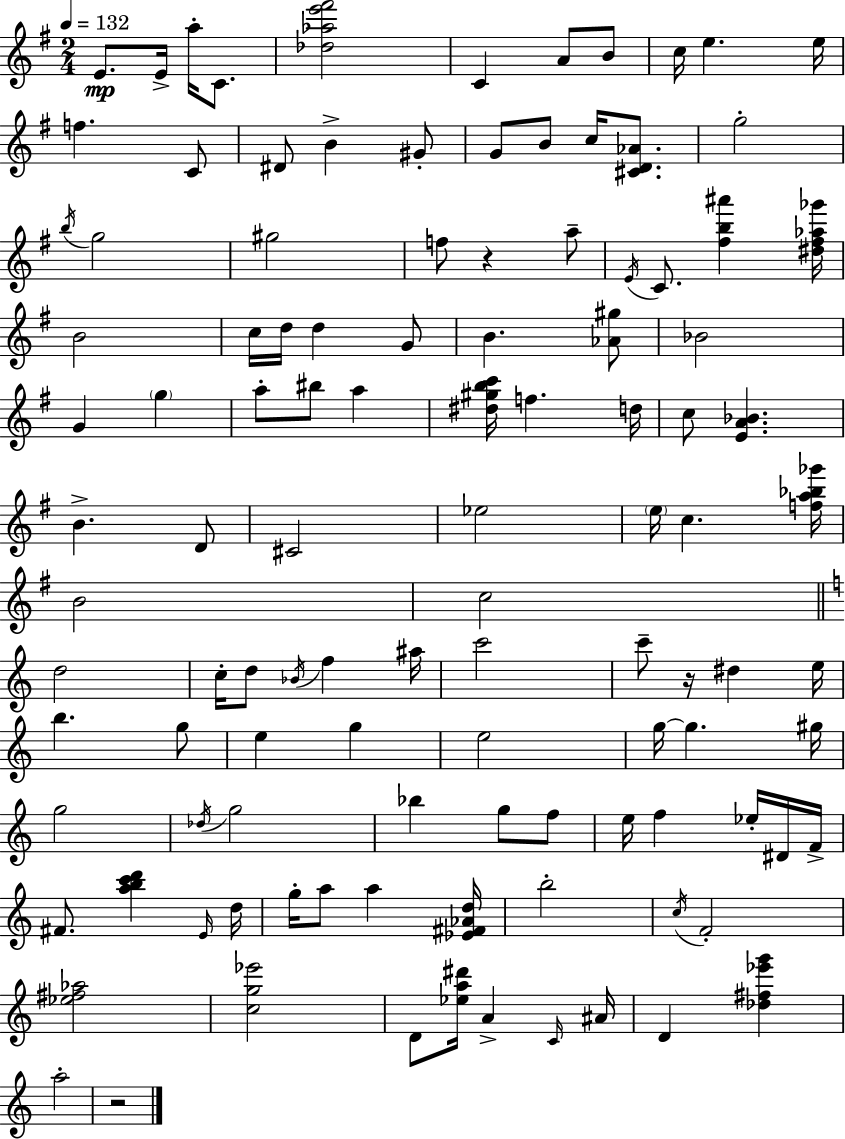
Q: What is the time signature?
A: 2/4